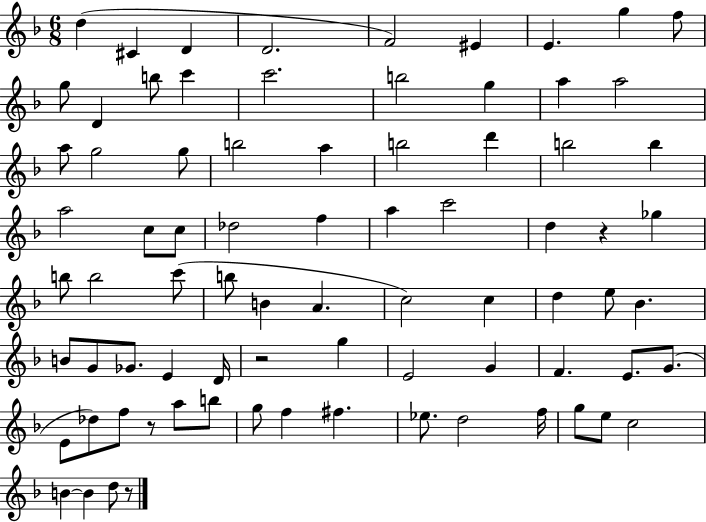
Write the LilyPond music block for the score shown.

{
  \clef treble
  \numericTimeSignature
  \time 6/8
  \key f \major
  d''4( cis'4 d'4 | d'2. | f'2) eis'4 | e'4. g''4 f''8 | \break g''8 d'4 b''8 c'''4 | c'''2. | b''2 g''4 | a''4 a''2 | \break a''8 g''2 g''8 | b''2 a''4 | b''2 d'''4 | b''2 b''4 | \break a''2 c''8 c''8 | des''2 f''4 | a''4 c'''2 | d''4 r4 ges''4 | \break b''8 b''2 c'''8( | b''8 b'4 a'4. | c''2) c''4 | d''4 e''8 bes'4. | \break b'8 g'8 ges'8. e'4 d'16 | r2 g''4 | e'2 g'4 | f'4. e'8. g'8.( | \break e'8 des''8) f''8 r8 a''8 b''8 | g''8 f''4 fis''4. | ees''8. d''2 f''16 | g''8 e''8 c''2 | \break b'4~ b'4 d''8 r8 | \bar "|."
}